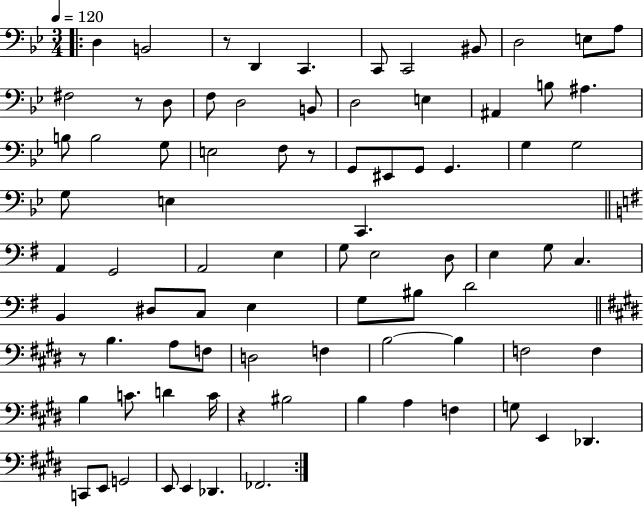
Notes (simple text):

D3/q B2/h R/e D2/q C2/q. C2/e C2/h B#2/e D3/h E3/e A3/e F#3/h R/e D3/e F3/e D3/h B2/e D3/h E3/q A#2/q B3/e A#3/q. B3/e B3/h G3/e E3/h F3/e R/e G2/e E#2/e G2/e G2/q. G3/q G3/h G3/e E3/q C2/q. A2/q G2/h A2/h E3/q G3/e E3/h D3/e E3/q G3/e C3/q. B2/q D#3/e C3/e E3/q G3/e B#3/e D4/h R/e B3/q. A3/e F3/e D3/h F3/q B3/h B3/q F3/h F3/q B3/q C4/e. D4/q C4/s R/q B#3/h B3/q A3/q F3/q G3/e E2/q Db2/q. C2/e E2/e G2/h E2/e E2/q Db2/q. Fb2/h.